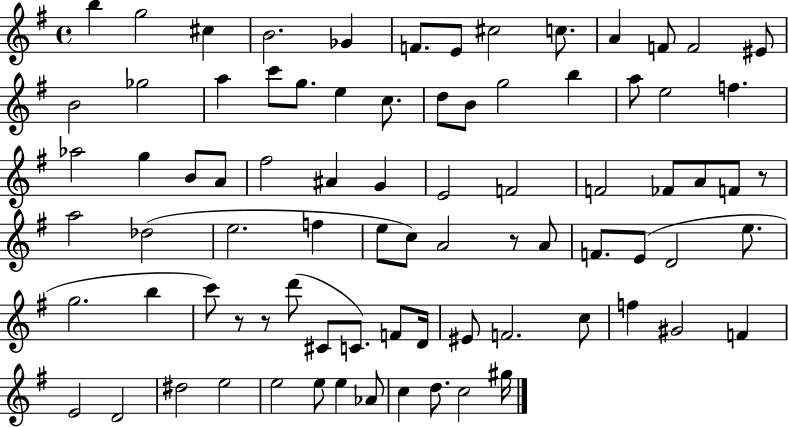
X:1
T:
M:C
L:1/8
K:G
b2 g4 ^c2 | B6 _G2 | =F3/2 E ^c4 =c3/2 | A2 =F =F4 ^E |
B4 _g4 | a2 c' g3/2 e2 c3/2 | d B g4 b2 | a e4 =f3 |
_a4 g2 B =A | f4 ^A2 G2 | E4 =F4 | =F4 _F A =F z |
a4 (_d4 | e6 =f2 | e c) A4 z A | =F3/2 (E D4 e3/2 |
g6 b2 | c') z z (d' ^C =C3/2) =F D/2 | ^E =F6 c | =f2 ^G4 =F2 |
E4 D4 | ^d4 e4 | e4 e e2 _A | c2 d3/2 c4 ^g/2 |]